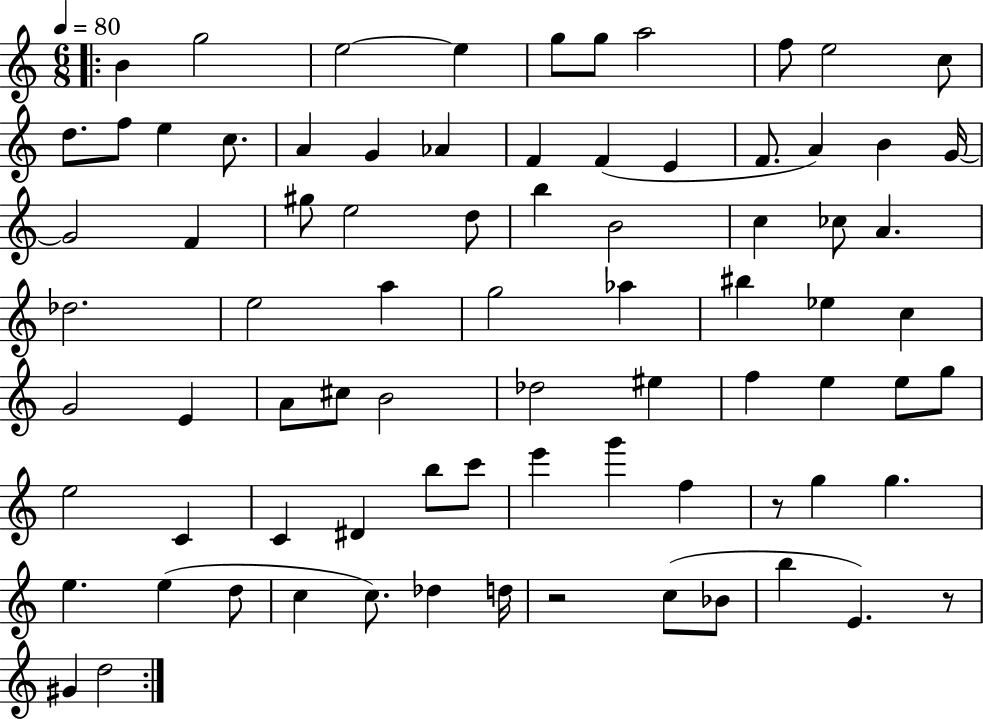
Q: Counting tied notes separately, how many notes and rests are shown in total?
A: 80